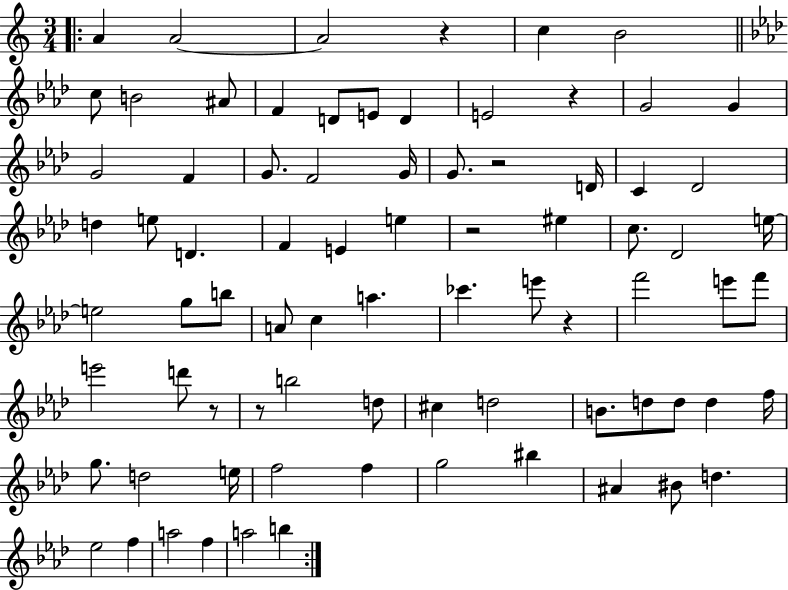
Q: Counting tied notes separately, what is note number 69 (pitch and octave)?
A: A5